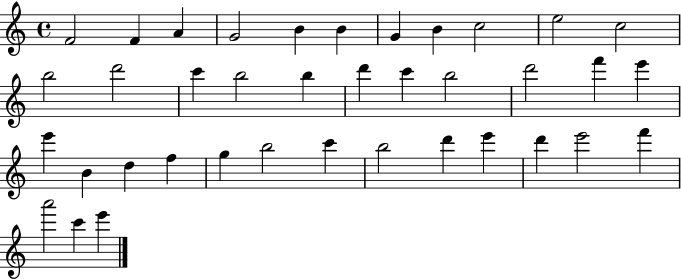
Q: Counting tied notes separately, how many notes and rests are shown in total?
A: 38